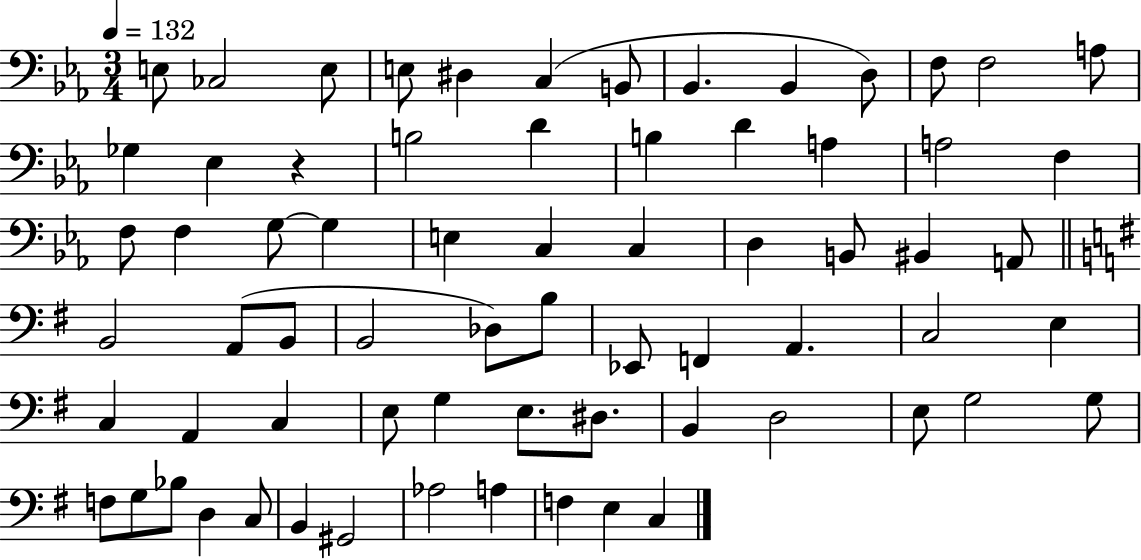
{
  \clef bass
  \numericTimeSignature
  \time 3/4
  \key ees \major
  \tempo 4 = 132
  e8 ces2 e8 | e8 dis4 c4( b,8 | bes,4. bes,4 d8) | f8 f2 a8 | \break ges4 ees4 r4 | b2 d'4 | b4 d'4 a4 | a2 f4 | \break f8 f4 g8~ g4 | e4 c4 c4 | d4 b,8 bis,4 a,8 | \bar "||" \break \key g \major b,2 a,8( b,8 | b,2 des8) b8 | ees,8 f,4 a,4. | c2 e4 | \break c4 a,4 c4 | e8 g4 e8. dis8. | b,4 d2 | e8 g2 g8 | \break f8 g8 bes8 d4 c8 | b,4 gis,2 | aes2 a4 | f4 e4 c4 | \break \bar "|."
}